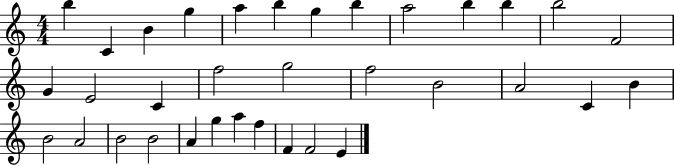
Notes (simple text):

B5/q C4/q B4/q G5/q A5/q B5/q G5/q B5/q A5/h B5/q B5/q B5/h F4/h G4/q E4/h C4/q F5/h G5/h F5/h B4/h A4/h C4/q B4/q B4/h A4/h B4/h B4/h A4/q G5/q A5/q F5/q F4/q F4/h E4/q